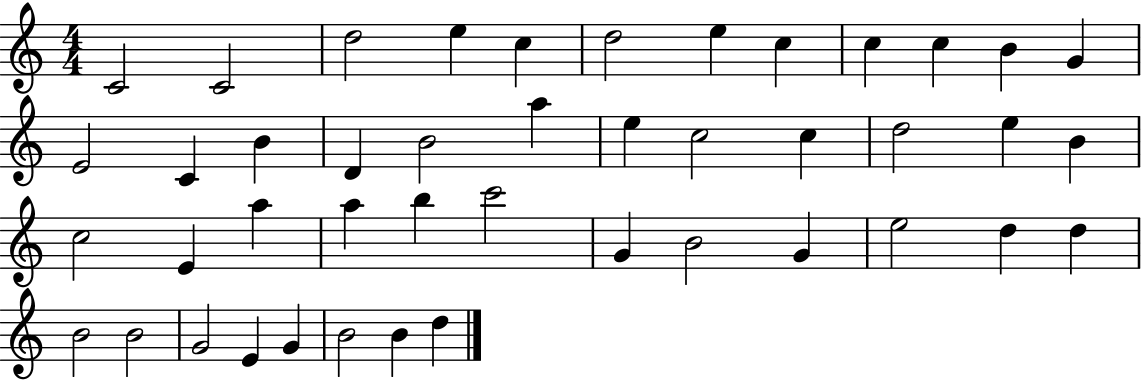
C4/h C4/h D5/h E5/q C5/q D5/h E5/q C5/q C5/q C5/q B4/q G4/q E4/h C4/q B4/q D4/q B4/h A5/q E5/q C5/h C5/q D5/h E5/q B4/q C5/h E4/q A5/q A5/q B5/q C6/h G4/q B4/h G4/q E5/h D5/q D5/q B4/h B4/h G4/h E4/q G4/q B4/h B4/q D5/q